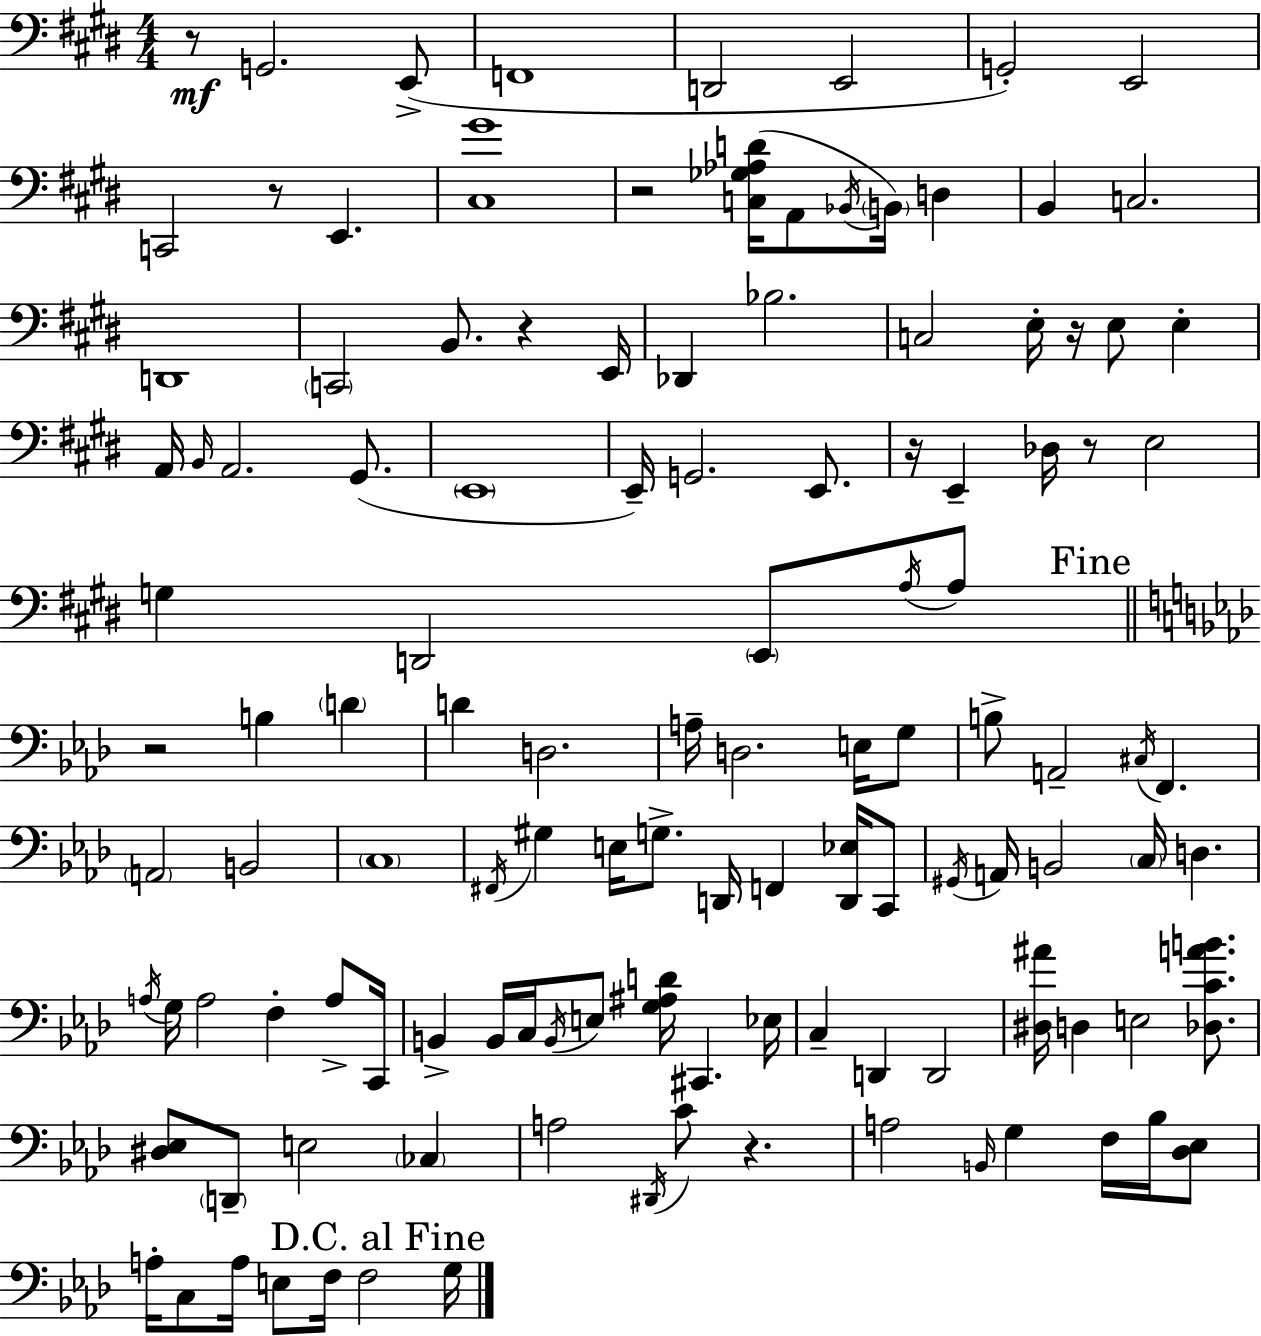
{
  \clef bass
  \numericTimeSignature
  \time 4/4
  \key e \major
  r8\mf g,2. e,8->( | f,1 | d,2 e,2 | g,2-.) e,2 | \break c,2 r8 e,4. | <cis gis'>1 | r2 <c ges aes d'>16( a,8 \acciaccatura { bes,16 } \parenthesize b,16) d4 | b,4 c2. | \break d,1 | \parenthesize c,2 b,8. r4 e,16 | des,4 bes2. | c2 e16-. r16 e8 e4-. | \break a,16 \grace { b,16 } a,2. gis,8.( | \parenthesize e,1 | e,16--) g,2. e,8. | r16 e,4-- des16 r8 e2 | \break g4 d,2 \parenthesize e,8 \acciaccatura { a16 } a8 | \once \override Score.RehearsalMark.break-visibility = #begin-of-line-invisible \once \override Score.RehearsalMark.self-alignment-X = #RIGHT \mark "Fine" \bar "||" \break \key f \minor r2 b4 \parenthesize d'4 | d'4 d2. | a16-- d2. e16 g8 | b8-> a,2-- \acciaccatura { cis16 } f,4. | \break \parenthesize a,2 b,2 | \parenthesize c1 | \acciaccatura { fis,16 } gis4 e16 g8.-> d,16 f,4 <d, ees>16 c,8 | \acciaccatura { gis,16 } a,16 b,2 \parenthesize c16 d4. | \break \acciaccatura { a16 } g16 a2 f4-. a8-> c,16 | b,4-> b,16 c16 \acciaccatura { b,16 } e8 <g ais d'>16 cis,4. ees16 | c4-- d,4 d,2 | <dis ais'>16 d4 e2 <des c' a' b'>8. | \break <dis ees>8 \parenthesize d,8-- e2 \parenthesize ces4 | a2 \acciaccatura { dis,16 } c'8 r4. | a2 \grace { b,16 } g4 f16 bes16 <des ees>8 | a16-. c8 a16 e8 f16 f2 g16 | \break \once \override Score.RehearsalMark.break-visibility = #begin-of-line-invisible \once \override Score.RehearsalMark.self-alignment-X = #RIGHT \mark "D.C. al Fine" \bar "|."
}